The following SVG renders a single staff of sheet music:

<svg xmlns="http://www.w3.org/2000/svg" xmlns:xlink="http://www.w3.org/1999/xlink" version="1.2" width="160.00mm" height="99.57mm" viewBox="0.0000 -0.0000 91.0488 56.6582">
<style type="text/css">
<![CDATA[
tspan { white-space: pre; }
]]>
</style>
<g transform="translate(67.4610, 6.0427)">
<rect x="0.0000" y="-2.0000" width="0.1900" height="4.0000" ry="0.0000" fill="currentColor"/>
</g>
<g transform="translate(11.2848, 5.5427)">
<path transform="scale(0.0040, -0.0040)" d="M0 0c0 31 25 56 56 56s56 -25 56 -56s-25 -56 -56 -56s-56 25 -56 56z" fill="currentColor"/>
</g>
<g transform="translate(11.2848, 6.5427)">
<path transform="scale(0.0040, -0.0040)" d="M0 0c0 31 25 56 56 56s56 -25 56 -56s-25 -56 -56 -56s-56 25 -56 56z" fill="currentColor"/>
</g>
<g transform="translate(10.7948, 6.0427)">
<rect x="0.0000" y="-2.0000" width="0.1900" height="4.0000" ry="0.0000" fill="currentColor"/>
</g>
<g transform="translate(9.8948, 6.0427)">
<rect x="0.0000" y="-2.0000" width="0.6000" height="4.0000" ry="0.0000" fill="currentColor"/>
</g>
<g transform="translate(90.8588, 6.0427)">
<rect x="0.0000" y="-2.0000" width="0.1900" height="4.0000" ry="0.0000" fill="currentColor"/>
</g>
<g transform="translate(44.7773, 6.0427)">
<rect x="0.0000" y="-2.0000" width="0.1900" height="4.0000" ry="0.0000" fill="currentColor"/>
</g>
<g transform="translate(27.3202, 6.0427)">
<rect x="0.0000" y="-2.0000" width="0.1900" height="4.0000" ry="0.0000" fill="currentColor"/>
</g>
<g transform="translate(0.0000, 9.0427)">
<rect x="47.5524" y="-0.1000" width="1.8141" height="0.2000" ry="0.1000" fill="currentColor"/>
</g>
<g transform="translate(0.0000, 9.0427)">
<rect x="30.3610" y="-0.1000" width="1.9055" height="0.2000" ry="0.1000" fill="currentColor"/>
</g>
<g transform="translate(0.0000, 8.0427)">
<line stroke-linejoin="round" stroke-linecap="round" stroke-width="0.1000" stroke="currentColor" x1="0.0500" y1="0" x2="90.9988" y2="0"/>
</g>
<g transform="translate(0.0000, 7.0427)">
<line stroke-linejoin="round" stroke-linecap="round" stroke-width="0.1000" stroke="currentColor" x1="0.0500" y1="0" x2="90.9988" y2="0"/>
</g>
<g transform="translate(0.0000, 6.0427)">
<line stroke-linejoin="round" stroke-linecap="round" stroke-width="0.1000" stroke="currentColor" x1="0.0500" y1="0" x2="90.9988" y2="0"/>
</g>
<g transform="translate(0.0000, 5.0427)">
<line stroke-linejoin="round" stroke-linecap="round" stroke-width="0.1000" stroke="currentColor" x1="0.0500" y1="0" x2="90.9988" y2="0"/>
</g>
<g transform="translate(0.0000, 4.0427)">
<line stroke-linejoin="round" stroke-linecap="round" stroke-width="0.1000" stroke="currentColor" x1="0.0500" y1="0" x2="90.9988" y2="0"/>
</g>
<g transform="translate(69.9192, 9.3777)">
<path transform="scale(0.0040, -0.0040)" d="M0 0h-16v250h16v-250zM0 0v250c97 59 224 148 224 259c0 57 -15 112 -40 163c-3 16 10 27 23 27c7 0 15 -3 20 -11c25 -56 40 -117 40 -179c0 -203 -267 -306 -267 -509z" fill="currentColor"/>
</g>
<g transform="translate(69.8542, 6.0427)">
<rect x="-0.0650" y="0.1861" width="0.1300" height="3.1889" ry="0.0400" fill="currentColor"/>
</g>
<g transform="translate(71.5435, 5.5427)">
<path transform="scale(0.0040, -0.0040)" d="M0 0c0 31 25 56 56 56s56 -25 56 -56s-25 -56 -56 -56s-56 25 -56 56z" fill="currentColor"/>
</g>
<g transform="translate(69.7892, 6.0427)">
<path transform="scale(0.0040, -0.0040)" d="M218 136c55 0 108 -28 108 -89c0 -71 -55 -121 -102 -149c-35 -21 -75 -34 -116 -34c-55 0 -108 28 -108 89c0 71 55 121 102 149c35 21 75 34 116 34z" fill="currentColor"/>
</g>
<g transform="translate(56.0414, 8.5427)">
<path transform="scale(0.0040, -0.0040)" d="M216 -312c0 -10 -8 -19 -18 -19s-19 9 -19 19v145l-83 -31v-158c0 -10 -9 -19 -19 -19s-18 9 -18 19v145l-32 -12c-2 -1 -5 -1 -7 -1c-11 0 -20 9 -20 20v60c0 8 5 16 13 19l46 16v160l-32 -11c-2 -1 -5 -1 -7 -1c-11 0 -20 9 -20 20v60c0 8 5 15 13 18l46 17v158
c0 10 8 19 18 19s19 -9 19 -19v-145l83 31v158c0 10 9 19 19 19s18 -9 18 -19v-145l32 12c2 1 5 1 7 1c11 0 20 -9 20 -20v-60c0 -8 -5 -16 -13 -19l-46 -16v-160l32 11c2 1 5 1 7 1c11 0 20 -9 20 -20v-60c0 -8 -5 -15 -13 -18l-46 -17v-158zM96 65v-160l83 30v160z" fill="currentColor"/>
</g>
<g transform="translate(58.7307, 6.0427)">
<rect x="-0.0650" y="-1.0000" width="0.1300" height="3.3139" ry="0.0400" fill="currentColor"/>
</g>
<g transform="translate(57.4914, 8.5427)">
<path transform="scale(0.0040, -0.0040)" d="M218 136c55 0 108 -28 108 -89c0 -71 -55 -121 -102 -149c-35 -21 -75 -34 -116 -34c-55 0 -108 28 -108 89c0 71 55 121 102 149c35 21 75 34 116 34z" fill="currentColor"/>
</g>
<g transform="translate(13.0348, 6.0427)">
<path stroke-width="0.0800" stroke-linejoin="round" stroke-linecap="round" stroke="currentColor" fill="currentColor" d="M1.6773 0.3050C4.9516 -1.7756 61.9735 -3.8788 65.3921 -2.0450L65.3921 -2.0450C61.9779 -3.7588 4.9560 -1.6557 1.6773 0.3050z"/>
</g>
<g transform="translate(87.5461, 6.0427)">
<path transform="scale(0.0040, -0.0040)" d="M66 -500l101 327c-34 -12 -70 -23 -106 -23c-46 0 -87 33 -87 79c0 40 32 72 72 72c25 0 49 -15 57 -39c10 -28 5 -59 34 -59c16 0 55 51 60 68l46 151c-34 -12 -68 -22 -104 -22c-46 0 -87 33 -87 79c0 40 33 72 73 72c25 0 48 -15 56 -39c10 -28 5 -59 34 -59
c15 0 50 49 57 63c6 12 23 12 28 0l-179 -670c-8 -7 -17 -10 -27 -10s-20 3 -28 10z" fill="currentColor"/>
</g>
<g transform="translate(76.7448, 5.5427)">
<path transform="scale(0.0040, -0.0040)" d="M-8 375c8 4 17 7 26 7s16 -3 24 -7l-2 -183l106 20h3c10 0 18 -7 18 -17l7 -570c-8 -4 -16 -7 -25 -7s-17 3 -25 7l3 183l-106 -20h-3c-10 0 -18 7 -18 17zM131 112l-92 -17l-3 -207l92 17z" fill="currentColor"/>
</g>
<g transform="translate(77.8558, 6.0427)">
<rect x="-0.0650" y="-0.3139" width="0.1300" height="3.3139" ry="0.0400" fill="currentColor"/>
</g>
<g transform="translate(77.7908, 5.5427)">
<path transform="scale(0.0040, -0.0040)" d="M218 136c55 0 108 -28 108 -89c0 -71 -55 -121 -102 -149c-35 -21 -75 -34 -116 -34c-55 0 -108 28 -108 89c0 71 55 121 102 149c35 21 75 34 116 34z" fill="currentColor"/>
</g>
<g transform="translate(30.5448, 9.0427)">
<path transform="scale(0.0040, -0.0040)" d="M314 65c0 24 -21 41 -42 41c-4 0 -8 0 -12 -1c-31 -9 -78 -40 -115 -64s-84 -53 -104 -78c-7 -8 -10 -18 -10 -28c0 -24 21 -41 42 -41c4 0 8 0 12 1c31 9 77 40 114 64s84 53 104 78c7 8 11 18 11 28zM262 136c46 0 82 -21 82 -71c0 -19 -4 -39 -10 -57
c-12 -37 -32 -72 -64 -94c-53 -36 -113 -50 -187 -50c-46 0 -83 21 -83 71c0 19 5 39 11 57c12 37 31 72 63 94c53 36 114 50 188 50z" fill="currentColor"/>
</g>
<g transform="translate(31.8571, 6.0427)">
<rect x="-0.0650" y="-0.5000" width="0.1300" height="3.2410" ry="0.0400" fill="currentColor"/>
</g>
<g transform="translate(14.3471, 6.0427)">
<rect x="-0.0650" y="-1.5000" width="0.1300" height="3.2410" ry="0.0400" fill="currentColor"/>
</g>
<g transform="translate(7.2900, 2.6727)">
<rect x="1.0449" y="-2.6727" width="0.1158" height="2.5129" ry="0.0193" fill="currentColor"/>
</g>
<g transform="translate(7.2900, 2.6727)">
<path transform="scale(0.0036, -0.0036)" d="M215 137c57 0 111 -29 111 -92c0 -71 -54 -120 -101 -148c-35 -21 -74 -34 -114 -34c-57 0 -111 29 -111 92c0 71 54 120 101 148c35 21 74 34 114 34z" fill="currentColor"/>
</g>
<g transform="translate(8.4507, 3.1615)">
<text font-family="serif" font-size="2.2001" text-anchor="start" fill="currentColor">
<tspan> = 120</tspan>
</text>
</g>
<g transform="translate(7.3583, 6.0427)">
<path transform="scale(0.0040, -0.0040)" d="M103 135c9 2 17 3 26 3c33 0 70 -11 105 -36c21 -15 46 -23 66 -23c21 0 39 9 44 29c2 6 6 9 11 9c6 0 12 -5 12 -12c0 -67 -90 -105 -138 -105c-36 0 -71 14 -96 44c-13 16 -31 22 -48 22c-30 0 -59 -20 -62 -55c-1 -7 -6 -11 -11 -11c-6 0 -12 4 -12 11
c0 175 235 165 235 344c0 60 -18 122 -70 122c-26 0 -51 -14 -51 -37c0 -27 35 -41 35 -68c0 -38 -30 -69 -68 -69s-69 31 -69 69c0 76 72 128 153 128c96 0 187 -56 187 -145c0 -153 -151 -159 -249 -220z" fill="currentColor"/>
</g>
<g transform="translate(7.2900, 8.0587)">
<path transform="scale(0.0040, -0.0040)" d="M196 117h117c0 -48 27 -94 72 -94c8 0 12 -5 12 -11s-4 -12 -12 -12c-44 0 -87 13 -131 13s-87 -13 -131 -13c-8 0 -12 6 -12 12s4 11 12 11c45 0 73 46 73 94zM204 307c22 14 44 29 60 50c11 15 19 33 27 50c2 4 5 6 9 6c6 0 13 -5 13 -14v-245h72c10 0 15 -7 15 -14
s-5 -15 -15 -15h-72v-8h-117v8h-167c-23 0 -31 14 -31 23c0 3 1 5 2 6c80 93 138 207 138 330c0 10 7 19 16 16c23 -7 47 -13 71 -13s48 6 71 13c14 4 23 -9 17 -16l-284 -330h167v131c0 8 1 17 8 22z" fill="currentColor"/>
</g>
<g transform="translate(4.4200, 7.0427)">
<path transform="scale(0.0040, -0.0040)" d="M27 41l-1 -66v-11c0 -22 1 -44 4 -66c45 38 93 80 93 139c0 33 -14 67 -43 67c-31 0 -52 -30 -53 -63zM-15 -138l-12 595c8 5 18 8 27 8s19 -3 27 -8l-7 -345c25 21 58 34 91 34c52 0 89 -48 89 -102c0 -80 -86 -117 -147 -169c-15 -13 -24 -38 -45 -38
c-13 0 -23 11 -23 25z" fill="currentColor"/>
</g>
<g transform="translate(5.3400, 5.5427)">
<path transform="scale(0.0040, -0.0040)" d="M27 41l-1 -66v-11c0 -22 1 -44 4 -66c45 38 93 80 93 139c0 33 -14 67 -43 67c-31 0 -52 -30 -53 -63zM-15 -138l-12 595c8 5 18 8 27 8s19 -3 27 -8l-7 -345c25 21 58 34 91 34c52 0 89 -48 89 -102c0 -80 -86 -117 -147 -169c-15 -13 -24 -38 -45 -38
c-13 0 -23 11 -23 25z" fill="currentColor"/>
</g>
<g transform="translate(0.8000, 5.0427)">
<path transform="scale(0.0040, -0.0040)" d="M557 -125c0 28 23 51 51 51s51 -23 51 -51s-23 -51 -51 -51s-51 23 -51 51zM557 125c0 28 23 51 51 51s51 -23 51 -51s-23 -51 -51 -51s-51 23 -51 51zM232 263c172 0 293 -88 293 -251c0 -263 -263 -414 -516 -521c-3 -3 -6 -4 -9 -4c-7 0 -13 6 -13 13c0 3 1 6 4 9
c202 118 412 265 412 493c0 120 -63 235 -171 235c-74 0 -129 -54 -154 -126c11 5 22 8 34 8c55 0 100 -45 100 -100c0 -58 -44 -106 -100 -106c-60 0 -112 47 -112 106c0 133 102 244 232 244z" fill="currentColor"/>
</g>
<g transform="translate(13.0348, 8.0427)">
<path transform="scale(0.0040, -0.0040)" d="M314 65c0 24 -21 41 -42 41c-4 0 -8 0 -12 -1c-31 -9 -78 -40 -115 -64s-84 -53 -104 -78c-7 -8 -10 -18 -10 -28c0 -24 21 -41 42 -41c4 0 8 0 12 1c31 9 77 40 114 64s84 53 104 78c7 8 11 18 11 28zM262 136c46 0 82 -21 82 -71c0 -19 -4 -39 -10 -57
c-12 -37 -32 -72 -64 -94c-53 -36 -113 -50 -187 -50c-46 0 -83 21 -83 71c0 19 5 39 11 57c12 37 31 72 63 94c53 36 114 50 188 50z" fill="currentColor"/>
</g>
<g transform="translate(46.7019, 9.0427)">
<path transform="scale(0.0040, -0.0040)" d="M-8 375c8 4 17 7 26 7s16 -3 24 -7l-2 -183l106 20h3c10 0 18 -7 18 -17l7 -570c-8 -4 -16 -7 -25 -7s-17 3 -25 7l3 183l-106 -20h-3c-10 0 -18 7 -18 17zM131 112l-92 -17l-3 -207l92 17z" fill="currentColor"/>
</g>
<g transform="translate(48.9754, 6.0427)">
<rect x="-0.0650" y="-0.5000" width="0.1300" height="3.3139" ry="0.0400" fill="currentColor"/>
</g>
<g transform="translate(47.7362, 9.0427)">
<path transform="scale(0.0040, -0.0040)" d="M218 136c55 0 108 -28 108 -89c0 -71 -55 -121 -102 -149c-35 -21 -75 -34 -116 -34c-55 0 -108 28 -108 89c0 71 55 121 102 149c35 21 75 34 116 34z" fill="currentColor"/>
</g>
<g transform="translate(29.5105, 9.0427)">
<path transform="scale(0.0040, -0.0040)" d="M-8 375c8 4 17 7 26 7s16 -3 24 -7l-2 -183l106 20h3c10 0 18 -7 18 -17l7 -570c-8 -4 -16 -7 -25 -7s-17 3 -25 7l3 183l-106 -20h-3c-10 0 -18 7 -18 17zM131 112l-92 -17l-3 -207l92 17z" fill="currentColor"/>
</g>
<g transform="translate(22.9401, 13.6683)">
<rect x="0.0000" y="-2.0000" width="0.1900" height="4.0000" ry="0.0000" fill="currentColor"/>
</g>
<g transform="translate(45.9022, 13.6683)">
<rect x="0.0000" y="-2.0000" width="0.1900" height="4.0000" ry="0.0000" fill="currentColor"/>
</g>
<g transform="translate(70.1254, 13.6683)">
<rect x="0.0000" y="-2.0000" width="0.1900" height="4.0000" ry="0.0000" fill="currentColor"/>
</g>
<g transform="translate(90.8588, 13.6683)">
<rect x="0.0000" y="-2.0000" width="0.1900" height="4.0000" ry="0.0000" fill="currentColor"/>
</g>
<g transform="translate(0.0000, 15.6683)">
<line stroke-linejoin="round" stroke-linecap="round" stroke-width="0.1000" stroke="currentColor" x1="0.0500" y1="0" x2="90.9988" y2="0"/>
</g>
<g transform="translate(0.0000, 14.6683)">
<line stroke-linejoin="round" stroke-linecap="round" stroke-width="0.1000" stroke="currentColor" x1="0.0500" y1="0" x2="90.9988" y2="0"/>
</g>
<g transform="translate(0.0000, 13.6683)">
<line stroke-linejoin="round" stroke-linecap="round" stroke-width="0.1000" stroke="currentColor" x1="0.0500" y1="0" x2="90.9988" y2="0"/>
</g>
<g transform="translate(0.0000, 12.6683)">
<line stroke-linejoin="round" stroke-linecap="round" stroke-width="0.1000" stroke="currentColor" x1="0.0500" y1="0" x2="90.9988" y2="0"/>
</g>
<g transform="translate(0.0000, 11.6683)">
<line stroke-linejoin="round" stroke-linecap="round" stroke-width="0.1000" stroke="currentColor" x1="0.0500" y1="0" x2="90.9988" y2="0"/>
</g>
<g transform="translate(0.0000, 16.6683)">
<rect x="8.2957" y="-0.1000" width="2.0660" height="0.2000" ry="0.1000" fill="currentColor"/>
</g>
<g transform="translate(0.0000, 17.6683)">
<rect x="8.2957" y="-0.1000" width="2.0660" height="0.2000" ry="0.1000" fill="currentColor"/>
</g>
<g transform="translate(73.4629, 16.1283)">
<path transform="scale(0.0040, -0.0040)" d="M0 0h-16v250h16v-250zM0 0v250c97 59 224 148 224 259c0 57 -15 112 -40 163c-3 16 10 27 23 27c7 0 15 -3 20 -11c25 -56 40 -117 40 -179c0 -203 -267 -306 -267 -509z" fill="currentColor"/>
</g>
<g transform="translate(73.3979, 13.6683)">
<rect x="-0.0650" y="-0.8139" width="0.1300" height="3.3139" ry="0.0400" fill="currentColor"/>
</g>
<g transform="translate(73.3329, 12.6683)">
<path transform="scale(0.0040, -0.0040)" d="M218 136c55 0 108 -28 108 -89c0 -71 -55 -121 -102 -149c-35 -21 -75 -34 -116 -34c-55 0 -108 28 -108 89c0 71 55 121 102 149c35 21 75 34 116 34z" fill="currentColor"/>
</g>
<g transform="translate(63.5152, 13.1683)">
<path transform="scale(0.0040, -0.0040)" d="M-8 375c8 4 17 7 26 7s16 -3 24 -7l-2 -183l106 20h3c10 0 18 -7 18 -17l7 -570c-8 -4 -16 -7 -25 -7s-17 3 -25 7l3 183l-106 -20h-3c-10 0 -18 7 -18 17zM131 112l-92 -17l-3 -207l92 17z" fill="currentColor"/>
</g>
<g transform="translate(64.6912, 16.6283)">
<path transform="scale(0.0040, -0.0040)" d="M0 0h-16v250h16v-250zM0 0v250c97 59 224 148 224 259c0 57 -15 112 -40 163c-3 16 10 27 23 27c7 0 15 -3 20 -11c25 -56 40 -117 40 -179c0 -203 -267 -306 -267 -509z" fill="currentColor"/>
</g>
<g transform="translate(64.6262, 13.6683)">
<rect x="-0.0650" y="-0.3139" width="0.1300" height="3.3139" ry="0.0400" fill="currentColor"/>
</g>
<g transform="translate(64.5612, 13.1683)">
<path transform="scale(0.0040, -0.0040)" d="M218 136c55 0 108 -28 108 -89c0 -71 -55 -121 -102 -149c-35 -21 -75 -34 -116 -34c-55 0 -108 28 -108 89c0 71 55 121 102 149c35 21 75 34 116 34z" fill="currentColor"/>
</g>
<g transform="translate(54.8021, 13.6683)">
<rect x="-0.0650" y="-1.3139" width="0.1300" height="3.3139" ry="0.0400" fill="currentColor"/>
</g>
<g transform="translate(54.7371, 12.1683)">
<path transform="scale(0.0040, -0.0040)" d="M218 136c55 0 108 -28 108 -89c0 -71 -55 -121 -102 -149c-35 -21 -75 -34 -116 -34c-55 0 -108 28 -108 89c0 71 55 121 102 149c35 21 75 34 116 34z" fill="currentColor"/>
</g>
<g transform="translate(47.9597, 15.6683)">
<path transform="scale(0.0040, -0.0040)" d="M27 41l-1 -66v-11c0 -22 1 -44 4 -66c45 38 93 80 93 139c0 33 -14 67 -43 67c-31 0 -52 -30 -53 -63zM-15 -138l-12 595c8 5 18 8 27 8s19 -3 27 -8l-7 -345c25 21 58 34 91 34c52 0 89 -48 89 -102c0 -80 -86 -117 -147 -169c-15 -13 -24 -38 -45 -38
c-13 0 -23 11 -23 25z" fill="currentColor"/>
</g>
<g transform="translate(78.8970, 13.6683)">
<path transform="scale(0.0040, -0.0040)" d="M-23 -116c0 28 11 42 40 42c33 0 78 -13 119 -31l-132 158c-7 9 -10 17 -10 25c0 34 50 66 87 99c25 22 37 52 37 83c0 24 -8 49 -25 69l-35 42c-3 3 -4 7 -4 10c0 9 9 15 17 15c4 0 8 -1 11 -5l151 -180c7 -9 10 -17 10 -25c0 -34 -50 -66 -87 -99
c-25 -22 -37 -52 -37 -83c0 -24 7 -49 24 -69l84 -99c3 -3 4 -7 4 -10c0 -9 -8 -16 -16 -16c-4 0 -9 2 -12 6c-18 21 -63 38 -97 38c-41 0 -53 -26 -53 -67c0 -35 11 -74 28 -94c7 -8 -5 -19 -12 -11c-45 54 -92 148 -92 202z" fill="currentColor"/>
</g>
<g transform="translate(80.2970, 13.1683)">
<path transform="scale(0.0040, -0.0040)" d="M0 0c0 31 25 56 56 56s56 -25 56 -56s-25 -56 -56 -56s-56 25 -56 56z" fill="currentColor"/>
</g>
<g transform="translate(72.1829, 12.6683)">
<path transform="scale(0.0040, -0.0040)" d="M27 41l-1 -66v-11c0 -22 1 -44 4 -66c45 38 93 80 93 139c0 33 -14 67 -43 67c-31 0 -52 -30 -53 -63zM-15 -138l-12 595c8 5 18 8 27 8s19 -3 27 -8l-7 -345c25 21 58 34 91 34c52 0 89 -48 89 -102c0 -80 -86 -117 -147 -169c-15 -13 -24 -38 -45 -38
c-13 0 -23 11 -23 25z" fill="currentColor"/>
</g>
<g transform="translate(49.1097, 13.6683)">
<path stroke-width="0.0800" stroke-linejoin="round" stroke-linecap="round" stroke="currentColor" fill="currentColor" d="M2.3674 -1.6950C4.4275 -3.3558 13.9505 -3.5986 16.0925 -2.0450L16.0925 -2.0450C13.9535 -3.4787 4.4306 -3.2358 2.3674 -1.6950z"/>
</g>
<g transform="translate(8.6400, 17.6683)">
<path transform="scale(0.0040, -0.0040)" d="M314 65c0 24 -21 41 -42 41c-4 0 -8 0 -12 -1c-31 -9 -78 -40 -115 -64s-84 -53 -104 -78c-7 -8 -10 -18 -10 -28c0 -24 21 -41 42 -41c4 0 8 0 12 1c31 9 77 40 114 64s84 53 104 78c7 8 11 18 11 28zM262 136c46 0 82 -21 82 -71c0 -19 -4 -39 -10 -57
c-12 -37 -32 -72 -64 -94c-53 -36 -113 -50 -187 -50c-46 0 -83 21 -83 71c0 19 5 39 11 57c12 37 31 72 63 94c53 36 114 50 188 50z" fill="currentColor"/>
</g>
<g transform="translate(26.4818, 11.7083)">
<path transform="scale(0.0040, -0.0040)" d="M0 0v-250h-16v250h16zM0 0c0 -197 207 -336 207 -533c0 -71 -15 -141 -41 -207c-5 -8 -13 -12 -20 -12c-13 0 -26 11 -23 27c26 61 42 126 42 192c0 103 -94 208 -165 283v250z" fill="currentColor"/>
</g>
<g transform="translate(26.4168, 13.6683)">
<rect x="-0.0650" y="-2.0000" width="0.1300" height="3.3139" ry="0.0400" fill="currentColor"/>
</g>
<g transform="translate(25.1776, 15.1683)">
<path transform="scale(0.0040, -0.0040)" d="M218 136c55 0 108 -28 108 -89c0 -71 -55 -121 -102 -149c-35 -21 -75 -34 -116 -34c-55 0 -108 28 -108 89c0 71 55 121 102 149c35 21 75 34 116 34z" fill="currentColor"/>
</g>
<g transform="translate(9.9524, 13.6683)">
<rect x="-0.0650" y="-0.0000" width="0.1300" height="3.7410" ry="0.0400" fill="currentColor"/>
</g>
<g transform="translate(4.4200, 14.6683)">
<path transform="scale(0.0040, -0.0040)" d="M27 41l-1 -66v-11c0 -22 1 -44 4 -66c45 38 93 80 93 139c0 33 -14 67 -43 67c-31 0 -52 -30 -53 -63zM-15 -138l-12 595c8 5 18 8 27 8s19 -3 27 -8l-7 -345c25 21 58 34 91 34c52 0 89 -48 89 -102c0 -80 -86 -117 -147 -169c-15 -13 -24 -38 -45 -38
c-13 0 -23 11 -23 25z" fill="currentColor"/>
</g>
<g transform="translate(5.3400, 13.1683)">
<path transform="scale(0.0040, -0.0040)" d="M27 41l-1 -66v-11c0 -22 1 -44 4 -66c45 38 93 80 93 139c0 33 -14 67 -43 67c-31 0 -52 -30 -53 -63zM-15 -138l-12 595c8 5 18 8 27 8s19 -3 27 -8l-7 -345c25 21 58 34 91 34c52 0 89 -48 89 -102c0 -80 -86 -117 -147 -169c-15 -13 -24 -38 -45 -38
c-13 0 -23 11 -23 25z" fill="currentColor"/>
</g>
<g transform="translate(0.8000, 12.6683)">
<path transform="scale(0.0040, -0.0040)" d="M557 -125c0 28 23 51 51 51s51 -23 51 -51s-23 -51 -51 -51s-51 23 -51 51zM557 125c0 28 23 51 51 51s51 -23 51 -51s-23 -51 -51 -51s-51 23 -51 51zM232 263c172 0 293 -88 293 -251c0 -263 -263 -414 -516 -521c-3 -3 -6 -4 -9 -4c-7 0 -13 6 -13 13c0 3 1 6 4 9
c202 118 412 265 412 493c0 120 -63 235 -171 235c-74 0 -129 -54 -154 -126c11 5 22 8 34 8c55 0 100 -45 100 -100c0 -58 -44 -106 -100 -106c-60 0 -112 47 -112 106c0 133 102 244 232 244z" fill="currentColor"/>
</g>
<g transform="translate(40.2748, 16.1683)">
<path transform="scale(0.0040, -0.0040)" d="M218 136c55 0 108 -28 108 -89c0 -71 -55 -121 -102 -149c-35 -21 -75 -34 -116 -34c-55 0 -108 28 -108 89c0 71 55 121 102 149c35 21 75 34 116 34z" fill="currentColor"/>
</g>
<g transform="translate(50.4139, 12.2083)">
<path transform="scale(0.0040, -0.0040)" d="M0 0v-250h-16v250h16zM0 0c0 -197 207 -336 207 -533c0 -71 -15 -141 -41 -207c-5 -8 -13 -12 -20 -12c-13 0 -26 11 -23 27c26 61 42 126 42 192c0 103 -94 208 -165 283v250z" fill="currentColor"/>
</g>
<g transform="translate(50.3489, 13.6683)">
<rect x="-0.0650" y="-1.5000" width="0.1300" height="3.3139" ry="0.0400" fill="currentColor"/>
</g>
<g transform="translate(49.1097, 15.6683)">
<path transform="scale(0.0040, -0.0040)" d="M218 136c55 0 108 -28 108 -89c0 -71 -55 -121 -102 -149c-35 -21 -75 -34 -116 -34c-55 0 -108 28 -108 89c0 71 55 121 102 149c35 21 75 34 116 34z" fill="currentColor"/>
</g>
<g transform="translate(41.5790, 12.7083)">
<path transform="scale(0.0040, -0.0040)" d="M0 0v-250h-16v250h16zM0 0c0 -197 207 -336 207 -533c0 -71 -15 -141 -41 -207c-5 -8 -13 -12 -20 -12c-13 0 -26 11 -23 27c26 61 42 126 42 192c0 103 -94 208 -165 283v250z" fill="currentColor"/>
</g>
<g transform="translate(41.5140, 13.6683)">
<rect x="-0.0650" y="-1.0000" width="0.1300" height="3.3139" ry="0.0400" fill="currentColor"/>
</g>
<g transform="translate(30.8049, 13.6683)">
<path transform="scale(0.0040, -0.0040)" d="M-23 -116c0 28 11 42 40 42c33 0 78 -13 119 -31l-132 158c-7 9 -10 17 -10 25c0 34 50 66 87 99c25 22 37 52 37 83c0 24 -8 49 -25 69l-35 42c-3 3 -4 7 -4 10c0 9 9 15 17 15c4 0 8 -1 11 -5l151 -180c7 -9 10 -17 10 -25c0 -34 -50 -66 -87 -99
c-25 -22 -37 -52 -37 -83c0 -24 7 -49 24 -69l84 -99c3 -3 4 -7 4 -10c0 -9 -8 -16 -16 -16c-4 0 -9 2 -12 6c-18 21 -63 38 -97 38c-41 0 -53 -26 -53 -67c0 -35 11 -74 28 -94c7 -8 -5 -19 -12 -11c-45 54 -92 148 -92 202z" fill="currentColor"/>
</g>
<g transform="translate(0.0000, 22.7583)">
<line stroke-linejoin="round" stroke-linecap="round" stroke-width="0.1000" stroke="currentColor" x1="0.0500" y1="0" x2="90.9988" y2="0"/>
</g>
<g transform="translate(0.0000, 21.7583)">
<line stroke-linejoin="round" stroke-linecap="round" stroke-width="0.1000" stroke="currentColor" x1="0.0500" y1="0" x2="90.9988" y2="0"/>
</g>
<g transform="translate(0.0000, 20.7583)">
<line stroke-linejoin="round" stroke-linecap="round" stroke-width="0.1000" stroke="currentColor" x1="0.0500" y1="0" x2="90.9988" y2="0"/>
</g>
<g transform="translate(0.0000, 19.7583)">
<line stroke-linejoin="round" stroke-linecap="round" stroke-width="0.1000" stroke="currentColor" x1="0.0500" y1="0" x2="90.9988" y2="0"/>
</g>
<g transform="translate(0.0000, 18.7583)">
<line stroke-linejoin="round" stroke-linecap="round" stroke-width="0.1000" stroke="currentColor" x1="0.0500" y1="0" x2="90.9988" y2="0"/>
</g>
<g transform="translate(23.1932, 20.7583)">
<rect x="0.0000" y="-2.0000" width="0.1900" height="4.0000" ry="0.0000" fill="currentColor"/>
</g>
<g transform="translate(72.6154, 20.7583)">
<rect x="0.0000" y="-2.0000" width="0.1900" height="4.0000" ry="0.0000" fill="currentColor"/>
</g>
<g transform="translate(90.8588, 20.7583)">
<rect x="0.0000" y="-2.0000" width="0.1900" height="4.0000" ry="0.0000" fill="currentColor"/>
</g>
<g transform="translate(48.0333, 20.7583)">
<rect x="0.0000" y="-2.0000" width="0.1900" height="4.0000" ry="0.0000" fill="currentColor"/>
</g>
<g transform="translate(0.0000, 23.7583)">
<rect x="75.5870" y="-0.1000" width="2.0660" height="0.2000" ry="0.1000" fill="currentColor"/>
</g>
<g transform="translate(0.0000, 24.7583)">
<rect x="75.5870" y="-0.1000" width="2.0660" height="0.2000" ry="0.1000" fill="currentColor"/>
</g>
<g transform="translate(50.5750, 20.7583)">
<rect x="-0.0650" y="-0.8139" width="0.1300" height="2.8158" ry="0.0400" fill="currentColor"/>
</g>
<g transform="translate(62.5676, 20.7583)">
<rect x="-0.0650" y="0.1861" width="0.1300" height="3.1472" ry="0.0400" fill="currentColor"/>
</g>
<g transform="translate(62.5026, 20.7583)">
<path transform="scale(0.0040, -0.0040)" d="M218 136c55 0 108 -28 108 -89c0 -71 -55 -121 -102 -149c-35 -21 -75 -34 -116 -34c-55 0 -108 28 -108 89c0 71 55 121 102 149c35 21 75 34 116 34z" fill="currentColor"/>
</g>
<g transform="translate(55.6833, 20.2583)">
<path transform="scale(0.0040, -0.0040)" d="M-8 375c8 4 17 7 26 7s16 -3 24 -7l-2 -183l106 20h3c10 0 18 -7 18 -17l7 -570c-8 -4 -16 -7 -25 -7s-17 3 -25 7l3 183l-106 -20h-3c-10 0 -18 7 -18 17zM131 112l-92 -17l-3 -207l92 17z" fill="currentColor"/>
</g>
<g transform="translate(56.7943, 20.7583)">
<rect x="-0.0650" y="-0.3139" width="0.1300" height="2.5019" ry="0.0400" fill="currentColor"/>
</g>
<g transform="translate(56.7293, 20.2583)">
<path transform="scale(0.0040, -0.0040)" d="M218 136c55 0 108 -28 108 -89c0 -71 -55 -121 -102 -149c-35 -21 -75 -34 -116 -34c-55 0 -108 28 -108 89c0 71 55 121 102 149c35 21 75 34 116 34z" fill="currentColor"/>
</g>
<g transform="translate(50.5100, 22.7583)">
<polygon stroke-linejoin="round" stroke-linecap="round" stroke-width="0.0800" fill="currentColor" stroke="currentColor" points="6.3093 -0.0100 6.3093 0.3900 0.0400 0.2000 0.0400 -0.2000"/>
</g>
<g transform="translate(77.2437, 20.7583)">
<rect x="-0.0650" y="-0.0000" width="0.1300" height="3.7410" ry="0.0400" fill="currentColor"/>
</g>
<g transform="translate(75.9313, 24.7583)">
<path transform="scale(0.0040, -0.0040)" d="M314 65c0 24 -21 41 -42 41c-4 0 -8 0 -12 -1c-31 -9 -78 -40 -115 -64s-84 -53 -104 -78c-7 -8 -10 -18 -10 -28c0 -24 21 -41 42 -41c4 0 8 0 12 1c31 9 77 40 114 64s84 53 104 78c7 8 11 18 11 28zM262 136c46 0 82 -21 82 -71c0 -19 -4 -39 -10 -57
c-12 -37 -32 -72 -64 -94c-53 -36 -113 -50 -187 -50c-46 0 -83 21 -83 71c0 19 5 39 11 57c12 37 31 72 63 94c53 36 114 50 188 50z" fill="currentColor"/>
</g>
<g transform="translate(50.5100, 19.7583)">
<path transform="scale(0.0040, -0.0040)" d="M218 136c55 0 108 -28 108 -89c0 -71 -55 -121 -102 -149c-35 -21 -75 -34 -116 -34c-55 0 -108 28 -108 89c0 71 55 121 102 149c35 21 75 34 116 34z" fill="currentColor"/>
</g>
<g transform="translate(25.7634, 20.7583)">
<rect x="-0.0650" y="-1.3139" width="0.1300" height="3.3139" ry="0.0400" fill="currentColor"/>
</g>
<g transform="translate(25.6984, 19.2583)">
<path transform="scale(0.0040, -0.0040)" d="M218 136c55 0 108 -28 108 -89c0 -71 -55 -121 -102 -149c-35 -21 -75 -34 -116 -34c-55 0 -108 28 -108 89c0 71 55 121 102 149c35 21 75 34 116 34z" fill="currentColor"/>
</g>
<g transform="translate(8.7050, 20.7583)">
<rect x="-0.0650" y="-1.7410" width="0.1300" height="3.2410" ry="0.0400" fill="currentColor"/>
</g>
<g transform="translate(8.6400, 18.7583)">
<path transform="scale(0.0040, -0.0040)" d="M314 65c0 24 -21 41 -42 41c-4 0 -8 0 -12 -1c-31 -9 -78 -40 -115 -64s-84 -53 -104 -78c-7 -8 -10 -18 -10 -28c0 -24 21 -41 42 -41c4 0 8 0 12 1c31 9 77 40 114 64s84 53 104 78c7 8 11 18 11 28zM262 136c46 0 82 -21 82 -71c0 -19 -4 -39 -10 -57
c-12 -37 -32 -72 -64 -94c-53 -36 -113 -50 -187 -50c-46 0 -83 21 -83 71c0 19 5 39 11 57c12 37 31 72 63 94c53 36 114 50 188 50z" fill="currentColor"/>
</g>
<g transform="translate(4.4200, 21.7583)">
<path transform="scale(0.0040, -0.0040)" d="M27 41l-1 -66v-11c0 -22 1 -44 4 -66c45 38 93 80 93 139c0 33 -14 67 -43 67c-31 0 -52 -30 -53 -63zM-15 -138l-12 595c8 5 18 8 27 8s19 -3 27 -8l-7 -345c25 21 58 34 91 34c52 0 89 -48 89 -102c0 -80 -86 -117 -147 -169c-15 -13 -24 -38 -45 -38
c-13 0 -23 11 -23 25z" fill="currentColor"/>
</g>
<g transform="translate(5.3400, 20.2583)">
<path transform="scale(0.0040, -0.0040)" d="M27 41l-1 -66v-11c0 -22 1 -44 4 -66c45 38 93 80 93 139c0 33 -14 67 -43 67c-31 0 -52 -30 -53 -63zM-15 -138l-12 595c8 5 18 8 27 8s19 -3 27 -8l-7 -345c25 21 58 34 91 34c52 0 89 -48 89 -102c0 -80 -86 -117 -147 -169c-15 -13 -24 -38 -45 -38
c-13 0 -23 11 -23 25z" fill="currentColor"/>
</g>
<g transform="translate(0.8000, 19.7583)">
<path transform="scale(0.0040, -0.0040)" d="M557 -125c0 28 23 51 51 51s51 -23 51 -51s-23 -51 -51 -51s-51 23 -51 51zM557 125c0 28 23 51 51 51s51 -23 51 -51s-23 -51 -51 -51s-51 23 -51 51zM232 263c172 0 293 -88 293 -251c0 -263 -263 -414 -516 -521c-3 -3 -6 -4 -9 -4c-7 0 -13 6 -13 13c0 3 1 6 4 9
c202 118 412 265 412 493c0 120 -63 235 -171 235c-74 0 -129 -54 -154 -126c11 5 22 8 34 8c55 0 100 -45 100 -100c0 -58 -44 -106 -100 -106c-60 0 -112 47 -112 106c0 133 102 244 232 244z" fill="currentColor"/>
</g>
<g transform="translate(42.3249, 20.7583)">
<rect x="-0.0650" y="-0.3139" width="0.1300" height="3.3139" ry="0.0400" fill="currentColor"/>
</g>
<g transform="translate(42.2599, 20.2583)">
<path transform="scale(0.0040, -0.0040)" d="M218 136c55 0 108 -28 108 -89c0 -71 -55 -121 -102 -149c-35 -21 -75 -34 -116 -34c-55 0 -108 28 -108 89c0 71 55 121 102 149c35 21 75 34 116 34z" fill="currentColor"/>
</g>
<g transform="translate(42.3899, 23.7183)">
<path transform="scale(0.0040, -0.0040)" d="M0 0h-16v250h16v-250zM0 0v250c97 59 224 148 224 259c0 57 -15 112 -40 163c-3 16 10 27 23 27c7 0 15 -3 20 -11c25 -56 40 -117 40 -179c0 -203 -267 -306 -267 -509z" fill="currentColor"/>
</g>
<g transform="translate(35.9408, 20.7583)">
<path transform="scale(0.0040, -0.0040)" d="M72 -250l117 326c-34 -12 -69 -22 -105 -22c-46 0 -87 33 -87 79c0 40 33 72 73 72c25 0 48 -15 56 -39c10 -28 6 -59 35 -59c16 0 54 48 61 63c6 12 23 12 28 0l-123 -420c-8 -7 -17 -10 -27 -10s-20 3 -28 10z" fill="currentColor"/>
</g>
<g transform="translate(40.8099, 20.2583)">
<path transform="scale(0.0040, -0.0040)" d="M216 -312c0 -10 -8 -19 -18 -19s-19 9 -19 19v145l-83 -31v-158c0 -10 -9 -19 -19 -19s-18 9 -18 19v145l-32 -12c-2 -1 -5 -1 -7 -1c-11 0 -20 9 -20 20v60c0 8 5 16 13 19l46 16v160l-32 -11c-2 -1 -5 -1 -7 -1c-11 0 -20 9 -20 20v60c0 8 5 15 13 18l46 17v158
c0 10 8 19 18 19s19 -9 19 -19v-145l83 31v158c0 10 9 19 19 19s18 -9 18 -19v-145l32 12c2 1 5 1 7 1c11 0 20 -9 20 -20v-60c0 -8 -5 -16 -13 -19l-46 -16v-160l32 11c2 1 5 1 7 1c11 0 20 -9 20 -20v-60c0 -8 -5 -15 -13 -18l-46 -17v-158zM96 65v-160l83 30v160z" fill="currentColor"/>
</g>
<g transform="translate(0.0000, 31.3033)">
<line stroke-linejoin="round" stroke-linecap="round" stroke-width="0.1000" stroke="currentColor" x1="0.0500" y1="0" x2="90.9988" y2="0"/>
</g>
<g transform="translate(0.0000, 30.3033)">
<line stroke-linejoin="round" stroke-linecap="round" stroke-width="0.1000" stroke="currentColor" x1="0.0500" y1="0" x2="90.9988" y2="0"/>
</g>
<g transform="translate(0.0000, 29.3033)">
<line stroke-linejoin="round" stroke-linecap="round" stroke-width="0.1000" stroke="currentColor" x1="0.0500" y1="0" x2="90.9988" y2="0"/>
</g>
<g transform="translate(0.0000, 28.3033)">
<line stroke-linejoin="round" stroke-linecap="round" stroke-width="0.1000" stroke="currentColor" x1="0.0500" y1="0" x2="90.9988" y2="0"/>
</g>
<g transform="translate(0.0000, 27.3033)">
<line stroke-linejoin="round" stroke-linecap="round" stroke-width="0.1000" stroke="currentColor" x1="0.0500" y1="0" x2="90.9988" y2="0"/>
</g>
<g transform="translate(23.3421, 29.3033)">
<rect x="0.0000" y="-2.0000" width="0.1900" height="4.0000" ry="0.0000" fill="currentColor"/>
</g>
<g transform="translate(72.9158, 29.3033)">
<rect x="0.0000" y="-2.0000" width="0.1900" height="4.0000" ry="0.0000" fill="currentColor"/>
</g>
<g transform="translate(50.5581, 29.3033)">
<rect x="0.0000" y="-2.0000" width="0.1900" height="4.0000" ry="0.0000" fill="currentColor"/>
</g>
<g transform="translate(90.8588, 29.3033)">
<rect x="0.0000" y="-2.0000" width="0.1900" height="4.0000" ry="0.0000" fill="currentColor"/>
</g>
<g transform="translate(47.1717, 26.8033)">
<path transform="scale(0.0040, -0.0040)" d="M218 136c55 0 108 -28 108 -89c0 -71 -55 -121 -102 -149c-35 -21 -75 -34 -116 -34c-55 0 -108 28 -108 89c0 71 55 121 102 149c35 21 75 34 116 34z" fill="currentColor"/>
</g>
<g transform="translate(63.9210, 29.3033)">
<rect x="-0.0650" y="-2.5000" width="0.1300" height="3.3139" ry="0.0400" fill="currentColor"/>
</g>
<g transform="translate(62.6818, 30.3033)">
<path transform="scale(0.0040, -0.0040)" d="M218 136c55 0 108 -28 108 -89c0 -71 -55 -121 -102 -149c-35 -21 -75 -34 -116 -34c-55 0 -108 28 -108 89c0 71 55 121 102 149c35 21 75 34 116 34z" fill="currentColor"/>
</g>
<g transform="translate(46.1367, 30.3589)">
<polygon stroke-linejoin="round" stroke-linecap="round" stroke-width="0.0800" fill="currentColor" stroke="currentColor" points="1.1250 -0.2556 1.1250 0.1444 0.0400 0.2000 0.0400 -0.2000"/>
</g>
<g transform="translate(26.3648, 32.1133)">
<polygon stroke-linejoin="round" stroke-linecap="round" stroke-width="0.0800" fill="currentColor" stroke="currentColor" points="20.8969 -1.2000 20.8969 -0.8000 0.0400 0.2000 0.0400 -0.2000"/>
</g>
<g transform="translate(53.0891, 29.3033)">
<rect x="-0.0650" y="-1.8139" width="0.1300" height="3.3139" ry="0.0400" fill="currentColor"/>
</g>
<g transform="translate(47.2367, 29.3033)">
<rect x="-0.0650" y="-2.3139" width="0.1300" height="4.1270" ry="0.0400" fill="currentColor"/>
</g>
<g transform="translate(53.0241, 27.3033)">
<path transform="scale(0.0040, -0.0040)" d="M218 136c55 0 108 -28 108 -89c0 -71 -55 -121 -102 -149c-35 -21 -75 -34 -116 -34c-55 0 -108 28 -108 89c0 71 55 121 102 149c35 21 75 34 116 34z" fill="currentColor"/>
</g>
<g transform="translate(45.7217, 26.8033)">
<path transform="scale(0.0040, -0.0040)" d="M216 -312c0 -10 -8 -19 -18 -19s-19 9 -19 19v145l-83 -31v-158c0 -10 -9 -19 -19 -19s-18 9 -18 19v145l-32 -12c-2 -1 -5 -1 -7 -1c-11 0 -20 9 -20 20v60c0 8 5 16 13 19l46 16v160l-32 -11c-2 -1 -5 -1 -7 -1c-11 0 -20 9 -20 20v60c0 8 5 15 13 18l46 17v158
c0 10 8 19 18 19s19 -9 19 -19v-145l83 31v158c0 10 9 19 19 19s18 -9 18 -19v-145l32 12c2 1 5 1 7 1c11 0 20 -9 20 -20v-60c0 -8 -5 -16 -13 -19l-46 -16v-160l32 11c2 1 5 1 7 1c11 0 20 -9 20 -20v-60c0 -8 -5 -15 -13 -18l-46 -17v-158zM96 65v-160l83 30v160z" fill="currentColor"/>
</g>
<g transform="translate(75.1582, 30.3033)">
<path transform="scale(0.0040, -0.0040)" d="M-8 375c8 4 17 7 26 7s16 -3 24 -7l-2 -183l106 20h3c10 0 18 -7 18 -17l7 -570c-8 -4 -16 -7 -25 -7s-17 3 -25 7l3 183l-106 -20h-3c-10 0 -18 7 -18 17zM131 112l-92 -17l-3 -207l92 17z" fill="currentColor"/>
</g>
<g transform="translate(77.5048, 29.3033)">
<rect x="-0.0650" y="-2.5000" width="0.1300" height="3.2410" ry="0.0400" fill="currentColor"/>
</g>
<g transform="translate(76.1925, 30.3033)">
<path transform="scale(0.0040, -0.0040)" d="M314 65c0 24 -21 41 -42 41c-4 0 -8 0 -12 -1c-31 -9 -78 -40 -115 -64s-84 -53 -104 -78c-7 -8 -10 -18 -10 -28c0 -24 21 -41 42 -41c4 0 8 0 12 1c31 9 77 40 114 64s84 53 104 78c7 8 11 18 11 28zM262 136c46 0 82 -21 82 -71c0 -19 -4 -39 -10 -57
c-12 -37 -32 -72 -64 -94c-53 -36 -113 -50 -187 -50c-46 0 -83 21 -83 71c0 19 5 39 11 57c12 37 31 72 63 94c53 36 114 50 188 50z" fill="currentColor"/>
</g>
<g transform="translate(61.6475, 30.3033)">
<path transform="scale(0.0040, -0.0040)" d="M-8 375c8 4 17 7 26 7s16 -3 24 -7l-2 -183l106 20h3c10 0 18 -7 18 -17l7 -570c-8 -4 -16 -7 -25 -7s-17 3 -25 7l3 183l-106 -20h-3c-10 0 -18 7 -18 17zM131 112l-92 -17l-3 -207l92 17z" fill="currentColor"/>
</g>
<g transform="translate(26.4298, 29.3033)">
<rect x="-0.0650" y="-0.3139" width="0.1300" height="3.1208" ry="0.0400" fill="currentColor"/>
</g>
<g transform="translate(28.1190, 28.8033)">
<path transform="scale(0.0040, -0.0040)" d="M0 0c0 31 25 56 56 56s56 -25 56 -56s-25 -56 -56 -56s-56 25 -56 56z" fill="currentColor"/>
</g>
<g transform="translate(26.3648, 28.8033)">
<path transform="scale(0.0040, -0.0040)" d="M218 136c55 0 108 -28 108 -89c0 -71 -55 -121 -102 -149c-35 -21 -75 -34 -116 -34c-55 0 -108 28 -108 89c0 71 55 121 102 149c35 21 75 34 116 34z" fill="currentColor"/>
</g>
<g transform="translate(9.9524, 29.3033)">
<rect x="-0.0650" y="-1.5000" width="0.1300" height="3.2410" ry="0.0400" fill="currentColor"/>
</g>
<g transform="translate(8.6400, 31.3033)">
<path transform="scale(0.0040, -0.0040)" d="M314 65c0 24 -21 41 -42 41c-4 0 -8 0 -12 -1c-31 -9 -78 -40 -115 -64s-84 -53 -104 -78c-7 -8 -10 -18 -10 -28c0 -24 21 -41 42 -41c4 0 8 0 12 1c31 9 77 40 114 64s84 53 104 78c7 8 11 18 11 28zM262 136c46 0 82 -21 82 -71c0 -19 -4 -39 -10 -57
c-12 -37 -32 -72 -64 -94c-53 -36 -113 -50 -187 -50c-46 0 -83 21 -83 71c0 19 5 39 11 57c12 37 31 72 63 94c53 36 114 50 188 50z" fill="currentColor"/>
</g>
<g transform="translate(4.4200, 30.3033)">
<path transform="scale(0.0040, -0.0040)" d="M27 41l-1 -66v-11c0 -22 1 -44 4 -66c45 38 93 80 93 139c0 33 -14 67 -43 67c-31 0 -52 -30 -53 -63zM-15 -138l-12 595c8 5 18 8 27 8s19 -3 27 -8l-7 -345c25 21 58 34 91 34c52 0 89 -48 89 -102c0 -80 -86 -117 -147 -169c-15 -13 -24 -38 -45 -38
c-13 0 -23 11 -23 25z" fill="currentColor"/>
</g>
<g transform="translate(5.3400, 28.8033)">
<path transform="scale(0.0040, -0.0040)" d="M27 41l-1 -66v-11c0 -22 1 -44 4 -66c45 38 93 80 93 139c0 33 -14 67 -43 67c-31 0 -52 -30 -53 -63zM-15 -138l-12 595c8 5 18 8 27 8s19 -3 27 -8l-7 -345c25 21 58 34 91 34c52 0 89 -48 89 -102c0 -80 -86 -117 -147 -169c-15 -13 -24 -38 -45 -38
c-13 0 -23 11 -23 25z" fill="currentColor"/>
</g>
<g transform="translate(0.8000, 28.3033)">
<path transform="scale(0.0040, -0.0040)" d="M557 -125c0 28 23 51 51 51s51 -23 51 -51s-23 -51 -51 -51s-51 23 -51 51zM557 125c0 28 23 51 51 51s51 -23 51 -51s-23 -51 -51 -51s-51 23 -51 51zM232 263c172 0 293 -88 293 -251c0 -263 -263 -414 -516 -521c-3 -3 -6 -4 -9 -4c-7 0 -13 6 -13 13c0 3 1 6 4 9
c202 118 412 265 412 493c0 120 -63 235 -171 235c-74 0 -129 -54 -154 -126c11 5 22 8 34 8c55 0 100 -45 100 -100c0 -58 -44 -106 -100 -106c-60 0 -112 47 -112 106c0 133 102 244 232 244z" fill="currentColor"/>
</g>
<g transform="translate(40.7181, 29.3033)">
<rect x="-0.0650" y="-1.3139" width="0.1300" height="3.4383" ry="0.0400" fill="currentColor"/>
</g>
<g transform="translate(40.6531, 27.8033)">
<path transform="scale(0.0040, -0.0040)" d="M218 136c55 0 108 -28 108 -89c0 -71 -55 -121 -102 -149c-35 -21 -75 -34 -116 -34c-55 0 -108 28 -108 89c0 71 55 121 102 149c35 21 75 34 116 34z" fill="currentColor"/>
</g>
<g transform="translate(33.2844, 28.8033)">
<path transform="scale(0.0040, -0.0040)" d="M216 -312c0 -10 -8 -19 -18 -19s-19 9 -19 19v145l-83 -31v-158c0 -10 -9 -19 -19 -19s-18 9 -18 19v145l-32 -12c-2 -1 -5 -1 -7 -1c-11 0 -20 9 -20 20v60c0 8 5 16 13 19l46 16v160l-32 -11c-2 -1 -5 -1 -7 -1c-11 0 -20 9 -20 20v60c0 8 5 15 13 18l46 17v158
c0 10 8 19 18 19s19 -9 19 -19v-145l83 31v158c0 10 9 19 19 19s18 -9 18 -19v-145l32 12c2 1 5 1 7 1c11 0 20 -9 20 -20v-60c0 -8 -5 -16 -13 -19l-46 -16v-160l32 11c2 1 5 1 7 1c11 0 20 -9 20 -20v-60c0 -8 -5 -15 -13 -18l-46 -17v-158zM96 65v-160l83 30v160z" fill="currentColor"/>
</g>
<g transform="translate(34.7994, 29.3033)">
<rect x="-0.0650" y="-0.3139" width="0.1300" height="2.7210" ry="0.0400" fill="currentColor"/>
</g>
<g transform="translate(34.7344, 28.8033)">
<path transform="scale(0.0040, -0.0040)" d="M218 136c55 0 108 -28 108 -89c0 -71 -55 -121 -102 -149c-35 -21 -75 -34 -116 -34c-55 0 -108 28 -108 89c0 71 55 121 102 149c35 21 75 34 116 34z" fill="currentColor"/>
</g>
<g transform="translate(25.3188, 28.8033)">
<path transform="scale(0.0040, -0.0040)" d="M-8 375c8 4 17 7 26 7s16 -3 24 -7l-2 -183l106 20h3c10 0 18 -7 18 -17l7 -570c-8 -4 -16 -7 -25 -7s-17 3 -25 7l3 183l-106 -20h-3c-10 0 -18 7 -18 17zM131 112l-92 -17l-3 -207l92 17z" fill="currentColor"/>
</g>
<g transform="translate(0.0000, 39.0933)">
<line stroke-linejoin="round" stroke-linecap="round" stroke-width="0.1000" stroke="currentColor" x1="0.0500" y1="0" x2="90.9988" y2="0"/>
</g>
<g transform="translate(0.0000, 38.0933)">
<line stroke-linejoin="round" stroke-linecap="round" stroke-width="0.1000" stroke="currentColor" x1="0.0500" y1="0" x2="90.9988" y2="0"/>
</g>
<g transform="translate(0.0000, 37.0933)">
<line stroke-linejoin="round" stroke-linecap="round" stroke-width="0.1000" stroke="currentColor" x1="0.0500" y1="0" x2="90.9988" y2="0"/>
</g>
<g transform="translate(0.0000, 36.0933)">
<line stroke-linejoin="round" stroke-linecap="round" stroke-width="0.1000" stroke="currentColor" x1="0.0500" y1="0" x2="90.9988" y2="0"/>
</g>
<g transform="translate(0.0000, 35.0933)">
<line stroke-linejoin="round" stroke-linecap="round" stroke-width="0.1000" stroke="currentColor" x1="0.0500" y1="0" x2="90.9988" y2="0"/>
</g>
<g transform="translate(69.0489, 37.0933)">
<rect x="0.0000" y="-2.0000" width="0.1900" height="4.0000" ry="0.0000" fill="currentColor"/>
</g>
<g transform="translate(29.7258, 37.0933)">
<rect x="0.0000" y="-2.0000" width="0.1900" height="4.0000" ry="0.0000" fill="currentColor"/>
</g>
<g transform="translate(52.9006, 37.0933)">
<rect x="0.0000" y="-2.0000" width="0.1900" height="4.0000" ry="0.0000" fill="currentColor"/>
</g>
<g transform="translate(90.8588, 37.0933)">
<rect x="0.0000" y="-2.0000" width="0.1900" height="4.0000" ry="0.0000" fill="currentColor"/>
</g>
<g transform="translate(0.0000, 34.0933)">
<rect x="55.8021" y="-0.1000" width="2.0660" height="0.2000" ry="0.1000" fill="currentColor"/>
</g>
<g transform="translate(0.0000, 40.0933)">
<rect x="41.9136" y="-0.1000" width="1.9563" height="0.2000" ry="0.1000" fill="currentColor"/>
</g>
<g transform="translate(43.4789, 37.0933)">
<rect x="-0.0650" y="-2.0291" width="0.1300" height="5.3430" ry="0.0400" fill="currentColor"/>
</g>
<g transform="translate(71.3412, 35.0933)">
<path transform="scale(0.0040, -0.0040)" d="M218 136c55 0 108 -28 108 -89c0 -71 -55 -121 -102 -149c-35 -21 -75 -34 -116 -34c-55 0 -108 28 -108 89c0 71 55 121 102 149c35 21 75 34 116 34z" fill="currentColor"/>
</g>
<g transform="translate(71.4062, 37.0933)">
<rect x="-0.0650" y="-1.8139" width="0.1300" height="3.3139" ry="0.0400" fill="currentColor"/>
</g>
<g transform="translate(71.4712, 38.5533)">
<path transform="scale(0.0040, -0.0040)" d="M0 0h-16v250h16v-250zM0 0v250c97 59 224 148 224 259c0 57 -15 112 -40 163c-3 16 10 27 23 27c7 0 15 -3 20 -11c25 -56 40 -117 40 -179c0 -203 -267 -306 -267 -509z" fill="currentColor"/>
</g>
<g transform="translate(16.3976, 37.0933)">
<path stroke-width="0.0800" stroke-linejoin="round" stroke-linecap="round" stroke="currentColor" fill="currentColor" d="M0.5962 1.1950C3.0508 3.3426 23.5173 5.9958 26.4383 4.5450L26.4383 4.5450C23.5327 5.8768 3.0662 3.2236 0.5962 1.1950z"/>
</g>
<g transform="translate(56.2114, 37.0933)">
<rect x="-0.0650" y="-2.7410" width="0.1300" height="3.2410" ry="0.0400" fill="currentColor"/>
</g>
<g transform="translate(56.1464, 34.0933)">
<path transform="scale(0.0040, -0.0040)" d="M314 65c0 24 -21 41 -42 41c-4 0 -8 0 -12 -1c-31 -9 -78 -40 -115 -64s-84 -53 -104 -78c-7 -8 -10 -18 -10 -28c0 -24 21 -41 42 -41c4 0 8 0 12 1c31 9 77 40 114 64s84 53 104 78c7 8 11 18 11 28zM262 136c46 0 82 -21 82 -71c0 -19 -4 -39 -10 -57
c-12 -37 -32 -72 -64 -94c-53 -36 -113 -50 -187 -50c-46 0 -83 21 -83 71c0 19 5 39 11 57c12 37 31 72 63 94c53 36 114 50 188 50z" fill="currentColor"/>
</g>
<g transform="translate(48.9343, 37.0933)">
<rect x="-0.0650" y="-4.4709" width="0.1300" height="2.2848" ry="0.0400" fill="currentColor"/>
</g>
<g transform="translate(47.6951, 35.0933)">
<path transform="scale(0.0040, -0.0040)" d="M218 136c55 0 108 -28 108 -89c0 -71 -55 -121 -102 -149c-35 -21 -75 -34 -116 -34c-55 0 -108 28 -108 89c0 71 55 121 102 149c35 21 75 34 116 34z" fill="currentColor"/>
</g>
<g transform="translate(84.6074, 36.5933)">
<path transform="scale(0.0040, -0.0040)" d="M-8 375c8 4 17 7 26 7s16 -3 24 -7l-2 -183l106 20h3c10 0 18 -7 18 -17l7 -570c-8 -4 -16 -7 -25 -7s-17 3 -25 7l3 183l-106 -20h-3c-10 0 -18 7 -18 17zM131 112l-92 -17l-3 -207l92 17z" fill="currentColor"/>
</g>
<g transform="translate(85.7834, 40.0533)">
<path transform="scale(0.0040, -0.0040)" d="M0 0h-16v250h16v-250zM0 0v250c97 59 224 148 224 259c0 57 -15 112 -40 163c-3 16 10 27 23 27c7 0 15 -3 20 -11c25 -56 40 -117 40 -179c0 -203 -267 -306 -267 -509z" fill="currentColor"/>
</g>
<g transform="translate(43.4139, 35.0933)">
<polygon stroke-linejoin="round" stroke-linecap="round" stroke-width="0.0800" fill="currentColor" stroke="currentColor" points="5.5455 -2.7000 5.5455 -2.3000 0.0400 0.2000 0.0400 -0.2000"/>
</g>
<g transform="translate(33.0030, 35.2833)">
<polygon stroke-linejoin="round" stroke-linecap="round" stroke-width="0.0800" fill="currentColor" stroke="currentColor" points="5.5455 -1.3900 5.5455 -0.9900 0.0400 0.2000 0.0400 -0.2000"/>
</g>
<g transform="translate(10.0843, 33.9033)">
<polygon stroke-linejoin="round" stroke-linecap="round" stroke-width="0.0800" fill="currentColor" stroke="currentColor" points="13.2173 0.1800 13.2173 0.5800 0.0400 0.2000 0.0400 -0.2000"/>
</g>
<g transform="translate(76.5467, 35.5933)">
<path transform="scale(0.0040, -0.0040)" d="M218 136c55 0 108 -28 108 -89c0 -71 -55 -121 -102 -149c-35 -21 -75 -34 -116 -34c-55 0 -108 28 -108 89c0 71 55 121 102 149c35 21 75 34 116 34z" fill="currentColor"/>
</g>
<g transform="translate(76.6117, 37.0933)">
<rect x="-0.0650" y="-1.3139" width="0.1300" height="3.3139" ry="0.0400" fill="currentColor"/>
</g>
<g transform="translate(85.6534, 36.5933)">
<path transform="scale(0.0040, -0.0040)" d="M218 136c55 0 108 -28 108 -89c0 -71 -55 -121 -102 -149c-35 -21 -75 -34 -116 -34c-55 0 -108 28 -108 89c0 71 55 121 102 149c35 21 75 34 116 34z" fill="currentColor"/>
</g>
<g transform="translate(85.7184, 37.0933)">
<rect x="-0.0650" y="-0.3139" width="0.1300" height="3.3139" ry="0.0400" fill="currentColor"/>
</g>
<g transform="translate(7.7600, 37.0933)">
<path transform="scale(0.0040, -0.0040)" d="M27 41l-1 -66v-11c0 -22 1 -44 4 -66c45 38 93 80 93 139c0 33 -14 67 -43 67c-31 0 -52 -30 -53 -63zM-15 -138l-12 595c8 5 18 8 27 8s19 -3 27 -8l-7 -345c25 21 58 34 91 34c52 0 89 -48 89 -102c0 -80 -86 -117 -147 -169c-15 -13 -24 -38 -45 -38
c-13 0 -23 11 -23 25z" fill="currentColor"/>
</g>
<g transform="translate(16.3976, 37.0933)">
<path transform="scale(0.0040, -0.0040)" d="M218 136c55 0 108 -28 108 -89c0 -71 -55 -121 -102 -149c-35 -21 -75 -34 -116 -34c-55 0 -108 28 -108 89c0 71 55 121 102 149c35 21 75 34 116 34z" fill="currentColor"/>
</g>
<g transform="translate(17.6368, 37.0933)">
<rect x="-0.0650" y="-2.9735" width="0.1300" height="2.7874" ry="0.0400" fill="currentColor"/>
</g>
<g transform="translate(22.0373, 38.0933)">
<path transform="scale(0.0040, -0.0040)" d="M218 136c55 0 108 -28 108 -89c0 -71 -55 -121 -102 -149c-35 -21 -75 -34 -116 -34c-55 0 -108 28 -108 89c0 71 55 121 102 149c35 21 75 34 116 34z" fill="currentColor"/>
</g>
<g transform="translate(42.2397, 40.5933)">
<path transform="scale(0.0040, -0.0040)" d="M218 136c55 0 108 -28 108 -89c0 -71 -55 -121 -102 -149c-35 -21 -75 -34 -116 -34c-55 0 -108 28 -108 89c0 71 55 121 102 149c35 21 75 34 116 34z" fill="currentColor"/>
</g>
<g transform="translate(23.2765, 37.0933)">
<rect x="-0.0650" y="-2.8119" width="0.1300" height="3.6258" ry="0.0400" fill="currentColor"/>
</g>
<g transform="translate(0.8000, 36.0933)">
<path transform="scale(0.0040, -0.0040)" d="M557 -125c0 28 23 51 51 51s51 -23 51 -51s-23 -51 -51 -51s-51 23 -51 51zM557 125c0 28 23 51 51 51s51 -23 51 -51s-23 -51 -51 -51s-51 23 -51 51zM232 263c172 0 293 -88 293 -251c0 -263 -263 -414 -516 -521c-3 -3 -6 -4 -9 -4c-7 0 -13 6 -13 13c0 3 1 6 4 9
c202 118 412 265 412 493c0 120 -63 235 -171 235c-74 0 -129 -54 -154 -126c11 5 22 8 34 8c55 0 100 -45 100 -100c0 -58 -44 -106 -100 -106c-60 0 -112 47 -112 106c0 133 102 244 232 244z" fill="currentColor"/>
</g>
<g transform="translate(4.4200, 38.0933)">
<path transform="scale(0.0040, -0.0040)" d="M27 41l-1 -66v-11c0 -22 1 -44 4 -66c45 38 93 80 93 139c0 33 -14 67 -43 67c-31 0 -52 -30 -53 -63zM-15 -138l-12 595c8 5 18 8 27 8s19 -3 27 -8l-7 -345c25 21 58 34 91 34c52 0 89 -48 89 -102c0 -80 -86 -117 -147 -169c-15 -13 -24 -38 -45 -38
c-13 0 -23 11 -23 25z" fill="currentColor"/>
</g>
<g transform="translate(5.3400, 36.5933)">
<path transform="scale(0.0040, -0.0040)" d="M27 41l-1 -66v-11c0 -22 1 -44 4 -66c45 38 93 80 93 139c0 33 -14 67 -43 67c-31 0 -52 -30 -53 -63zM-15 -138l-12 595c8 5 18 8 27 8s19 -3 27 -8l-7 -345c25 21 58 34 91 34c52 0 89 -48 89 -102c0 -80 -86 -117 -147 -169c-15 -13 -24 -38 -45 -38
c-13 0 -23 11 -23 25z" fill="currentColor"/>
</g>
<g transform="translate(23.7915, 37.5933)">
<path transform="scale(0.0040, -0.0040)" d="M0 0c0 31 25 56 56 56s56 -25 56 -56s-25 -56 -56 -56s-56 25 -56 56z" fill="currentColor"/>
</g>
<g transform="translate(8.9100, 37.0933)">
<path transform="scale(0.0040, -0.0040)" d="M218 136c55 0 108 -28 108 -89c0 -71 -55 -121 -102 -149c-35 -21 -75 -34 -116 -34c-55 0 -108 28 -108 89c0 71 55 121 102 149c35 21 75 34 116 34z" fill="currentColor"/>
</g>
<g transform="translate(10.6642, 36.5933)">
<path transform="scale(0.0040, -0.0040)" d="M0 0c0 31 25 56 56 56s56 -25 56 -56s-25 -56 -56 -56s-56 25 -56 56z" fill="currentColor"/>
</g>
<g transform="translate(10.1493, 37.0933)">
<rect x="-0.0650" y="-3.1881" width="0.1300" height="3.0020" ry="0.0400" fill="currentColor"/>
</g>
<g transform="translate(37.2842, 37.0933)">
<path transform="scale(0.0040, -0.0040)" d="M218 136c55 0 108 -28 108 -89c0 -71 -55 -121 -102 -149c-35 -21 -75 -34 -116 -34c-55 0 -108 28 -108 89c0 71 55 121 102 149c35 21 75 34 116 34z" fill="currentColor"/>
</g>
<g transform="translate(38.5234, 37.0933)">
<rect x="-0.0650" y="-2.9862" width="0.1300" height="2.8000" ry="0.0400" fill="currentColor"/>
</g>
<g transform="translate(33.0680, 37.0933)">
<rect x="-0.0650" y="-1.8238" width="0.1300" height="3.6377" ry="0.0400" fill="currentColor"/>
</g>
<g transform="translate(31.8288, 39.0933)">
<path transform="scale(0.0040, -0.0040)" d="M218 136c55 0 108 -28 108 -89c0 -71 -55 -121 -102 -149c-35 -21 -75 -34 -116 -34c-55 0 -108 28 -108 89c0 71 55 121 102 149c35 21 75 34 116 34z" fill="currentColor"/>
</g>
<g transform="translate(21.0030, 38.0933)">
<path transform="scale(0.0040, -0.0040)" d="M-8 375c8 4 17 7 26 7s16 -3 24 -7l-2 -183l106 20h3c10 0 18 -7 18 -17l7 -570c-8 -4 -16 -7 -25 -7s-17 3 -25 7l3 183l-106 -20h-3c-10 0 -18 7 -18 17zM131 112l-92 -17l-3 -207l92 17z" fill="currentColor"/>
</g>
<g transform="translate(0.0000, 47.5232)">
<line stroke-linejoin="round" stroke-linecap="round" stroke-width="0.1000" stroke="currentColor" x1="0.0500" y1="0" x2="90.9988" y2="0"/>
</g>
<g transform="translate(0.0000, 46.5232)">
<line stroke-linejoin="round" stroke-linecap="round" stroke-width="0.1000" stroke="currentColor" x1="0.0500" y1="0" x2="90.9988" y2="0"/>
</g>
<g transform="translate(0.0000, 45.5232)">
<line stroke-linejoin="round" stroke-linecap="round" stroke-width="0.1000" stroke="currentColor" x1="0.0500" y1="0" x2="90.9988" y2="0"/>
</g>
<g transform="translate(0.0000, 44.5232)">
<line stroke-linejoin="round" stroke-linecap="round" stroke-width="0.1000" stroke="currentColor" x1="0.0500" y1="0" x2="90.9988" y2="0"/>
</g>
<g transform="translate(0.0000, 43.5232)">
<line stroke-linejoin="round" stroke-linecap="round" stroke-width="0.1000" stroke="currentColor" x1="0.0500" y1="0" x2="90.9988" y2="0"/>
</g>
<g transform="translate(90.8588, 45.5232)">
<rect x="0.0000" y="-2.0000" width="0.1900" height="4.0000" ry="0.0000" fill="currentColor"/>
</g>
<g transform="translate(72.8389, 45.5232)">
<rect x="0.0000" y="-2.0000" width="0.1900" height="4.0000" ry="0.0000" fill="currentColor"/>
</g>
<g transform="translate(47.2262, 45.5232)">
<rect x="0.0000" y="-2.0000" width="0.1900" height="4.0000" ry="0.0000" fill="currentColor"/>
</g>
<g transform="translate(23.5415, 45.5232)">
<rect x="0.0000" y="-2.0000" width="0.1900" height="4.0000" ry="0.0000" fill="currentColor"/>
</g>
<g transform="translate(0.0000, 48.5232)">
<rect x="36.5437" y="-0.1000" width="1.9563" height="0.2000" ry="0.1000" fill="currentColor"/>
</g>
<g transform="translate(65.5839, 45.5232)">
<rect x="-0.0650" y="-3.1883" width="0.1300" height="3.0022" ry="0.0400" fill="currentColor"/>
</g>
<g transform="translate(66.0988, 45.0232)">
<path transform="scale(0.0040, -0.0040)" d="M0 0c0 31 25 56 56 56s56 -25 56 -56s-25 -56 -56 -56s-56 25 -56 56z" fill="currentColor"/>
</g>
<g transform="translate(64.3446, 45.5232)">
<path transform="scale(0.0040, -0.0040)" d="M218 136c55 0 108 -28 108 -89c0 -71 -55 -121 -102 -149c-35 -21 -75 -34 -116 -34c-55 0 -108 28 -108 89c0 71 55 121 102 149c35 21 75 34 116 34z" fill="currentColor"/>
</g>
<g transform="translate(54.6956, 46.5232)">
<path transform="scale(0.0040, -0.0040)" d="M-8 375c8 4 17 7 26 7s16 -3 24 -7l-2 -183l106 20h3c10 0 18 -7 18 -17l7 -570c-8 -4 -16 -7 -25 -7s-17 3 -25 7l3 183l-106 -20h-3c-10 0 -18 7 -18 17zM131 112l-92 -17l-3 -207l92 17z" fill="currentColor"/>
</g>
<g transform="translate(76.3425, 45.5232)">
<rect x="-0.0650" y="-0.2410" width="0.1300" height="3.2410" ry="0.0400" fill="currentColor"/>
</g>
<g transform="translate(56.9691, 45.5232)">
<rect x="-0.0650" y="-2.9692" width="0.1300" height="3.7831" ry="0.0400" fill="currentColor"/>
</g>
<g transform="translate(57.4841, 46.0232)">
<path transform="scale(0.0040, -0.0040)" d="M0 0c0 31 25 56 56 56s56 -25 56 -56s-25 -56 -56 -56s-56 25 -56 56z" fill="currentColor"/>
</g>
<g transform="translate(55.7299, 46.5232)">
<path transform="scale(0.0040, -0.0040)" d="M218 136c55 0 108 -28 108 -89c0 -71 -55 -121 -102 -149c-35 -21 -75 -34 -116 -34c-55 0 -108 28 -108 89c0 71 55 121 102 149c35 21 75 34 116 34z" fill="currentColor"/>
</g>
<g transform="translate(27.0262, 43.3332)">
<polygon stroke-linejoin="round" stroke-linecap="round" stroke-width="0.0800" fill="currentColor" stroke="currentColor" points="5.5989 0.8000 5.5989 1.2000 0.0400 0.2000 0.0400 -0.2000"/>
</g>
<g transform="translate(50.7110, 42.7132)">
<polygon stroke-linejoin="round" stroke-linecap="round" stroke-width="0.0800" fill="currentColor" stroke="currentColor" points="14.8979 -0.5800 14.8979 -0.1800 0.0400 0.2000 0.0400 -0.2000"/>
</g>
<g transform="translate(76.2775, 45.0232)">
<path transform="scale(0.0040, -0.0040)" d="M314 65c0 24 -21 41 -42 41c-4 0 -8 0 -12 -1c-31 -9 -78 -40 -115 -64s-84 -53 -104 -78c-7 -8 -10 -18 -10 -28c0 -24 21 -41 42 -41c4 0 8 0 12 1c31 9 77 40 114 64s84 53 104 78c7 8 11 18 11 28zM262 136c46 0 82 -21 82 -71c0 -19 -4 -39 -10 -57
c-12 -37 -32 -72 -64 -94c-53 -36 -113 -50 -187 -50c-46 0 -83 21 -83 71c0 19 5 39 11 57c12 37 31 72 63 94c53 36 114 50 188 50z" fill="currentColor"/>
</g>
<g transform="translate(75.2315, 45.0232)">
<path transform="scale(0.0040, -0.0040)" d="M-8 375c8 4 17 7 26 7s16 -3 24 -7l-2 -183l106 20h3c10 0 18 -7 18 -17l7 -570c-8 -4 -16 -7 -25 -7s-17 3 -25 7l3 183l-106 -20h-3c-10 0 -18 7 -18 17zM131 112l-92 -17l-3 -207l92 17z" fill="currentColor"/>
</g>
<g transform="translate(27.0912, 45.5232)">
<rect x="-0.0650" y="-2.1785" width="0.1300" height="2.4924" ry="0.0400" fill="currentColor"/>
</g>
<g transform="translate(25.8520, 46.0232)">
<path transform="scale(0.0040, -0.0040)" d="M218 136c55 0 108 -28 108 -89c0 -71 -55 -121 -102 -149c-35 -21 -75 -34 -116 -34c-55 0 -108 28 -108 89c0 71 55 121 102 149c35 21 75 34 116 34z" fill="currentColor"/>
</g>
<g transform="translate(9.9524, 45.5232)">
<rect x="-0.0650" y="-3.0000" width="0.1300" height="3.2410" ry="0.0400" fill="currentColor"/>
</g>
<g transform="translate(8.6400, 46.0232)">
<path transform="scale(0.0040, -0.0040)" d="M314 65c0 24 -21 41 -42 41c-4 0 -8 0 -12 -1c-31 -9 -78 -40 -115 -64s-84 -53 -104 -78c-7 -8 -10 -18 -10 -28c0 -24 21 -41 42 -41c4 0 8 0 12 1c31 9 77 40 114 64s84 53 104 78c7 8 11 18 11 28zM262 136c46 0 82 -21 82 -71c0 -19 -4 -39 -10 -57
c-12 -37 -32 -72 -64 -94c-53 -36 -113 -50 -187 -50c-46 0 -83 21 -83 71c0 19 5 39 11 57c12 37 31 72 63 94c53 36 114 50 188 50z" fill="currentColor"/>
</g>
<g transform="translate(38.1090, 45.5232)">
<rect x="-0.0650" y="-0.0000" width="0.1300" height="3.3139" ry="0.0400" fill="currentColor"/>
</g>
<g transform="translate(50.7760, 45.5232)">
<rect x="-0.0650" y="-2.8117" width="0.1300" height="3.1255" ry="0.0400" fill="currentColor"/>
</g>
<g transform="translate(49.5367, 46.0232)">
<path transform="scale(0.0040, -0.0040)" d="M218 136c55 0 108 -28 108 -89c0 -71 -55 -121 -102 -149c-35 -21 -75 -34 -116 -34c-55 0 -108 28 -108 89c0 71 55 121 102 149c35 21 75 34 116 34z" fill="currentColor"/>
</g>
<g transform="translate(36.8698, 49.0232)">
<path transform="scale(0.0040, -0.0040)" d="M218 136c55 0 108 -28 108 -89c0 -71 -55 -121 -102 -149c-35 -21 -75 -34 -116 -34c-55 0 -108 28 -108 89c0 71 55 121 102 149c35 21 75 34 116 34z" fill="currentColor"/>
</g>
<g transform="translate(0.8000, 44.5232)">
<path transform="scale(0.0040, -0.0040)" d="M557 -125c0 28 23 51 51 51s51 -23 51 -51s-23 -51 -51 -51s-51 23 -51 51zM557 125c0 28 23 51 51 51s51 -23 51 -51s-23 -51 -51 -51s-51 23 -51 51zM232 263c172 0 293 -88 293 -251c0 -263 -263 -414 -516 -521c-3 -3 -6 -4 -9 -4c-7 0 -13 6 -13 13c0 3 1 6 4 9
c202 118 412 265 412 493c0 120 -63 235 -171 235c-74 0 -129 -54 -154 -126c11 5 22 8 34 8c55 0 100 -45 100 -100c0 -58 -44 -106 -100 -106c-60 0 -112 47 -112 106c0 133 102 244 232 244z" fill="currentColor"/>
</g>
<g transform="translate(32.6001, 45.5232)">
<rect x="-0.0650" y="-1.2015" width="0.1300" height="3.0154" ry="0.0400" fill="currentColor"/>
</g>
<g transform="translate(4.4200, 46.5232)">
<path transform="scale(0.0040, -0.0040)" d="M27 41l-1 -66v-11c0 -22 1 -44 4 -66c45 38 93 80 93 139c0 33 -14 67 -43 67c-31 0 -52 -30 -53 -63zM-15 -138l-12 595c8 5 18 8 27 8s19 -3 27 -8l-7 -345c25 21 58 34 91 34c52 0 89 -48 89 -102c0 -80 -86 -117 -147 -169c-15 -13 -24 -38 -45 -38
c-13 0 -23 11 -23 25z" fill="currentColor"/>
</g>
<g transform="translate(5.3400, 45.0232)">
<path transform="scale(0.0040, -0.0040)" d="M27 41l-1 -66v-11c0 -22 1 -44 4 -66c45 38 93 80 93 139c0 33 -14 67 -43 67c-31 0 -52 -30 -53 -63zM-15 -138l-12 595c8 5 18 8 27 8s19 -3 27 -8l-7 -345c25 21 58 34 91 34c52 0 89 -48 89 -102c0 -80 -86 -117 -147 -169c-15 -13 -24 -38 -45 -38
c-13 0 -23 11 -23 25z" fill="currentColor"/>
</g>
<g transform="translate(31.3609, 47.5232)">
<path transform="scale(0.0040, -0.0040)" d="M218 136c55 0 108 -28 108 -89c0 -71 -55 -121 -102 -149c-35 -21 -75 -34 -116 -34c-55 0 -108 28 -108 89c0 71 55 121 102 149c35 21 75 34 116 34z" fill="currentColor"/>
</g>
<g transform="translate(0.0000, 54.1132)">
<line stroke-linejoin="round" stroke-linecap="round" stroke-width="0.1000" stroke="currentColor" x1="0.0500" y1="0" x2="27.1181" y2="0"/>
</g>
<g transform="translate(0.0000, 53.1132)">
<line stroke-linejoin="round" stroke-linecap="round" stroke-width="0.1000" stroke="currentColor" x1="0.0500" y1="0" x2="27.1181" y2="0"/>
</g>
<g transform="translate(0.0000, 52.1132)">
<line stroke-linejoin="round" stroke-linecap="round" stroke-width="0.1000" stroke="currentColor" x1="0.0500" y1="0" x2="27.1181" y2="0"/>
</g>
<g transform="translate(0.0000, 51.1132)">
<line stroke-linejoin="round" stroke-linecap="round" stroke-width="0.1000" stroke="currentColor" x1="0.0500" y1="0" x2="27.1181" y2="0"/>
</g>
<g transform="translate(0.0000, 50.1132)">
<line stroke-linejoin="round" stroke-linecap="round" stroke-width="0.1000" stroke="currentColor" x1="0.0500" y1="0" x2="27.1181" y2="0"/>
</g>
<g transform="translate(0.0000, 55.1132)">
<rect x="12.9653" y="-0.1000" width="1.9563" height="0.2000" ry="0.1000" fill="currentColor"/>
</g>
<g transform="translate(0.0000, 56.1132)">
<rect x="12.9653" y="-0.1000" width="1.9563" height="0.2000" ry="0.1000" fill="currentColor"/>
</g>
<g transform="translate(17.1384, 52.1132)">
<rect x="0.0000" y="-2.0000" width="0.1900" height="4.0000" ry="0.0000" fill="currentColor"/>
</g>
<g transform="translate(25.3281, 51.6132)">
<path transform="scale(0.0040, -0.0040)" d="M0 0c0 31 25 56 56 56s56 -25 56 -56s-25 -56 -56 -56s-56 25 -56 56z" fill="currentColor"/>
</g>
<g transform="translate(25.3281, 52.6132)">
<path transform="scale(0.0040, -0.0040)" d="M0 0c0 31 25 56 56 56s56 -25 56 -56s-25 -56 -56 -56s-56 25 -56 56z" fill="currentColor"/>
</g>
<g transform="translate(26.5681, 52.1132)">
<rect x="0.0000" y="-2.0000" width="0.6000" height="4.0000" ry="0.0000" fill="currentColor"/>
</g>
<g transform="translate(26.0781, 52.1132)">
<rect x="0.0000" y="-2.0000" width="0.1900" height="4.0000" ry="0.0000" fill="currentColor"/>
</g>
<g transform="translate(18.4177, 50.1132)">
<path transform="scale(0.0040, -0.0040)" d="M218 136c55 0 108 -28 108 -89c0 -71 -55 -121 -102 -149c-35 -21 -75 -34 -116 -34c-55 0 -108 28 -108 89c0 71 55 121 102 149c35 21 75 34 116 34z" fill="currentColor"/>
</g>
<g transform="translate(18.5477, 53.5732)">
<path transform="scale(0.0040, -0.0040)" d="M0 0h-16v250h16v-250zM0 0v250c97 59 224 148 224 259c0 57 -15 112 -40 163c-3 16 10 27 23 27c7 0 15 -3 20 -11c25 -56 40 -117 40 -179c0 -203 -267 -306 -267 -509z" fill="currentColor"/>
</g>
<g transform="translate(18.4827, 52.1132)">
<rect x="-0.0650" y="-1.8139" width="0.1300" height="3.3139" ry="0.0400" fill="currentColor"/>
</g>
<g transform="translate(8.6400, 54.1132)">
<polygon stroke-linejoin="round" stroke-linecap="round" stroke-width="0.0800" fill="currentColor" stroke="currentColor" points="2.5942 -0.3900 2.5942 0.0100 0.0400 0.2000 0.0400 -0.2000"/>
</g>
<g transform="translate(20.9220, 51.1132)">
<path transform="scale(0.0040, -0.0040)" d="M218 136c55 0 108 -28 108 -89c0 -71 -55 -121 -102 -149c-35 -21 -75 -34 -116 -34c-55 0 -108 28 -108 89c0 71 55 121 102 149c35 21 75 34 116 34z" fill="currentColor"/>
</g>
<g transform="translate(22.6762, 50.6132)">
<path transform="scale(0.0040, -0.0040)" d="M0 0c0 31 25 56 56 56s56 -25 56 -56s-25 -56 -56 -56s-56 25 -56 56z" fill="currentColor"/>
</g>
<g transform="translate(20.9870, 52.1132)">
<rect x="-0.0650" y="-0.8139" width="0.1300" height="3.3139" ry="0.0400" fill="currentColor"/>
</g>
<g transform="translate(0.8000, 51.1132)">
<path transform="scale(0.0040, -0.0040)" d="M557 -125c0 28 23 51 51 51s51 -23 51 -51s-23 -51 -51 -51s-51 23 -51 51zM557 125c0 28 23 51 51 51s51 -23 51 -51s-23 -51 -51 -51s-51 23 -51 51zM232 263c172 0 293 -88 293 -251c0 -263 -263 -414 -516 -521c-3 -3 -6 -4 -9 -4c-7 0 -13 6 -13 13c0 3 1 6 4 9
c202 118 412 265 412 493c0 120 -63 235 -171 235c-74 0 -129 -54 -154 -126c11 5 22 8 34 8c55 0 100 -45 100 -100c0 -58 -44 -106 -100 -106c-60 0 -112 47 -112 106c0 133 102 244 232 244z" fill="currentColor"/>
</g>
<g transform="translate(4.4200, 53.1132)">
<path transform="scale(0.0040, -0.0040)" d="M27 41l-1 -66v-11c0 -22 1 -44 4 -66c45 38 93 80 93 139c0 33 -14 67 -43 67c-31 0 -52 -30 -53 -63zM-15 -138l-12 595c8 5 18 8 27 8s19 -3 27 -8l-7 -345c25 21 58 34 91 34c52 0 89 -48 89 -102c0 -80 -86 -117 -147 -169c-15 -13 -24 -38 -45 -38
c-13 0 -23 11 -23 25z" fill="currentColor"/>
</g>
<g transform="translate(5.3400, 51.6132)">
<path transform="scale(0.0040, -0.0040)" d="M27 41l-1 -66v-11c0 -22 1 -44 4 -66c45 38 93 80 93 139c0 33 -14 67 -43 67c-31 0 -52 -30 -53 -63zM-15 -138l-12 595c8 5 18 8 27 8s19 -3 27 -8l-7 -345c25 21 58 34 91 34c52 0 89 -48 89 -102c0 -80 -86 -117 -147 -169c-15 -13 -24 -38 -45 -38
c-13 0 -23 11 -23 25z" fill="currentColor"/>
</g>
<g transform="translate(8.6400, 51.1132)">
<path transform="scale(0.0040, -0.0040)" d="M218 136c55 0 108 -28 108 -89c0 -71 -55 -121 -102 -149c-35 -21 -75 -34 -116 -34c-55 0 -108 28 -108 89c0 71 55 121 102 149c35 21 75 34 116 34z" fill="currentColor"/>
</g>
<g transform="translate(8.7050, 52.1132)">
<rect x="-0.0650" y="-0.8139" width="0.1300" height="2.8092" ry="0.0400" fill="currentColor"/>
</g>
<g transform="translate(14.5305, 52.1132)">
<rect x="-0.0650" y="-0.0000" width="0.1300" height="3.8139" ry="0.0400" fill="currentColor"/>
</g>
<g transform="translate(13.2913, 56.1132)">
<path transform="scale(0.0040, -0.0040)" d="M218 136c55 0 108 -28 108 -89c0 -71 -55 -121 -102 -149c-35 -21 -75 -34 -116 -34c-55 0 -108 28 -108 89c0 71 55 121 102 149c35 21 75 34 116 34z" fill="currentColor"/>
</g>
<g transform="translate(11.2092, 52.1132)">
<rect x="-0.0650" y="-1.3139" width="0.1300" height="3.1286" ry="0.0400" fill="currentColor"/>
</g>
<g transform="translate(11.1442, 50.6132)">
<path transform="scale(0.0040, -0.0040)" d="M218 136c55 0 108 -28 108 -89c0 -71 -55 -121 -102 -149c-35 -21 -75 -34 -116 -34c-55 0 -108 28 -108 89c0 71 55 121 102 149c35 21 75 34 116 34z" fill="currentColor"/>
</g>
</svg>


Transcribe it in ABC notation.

X:1
T:
M:2/4
L:1/8
Q:1/4=120
K:Bb clef=bass
|: (G,,4 | =E,,4 | =E,,2 ^F,,2 | D,3/2 =E,2) z/2 |
C,,4 | A,, z2 F,, | (_G,, =G,2 =E,) | _F, z3 |
A,4 | G,2 z ^E, | F, =E, D,2 | C,,4 |
G,,4 | =E,3/2 ^E, G, ^B,/2 | A,2 =B,,2 | =B,,4 |
_D,3/2 (_D, =B,,3/2 | G,, D, D,,) A, | C4 | A, G,2 =E, |
C,4 | C, G,, D,,2 | C, =B,,3/2 D,3/2 | =E,4 |
F, G, C,,2 | A, F,3 :|